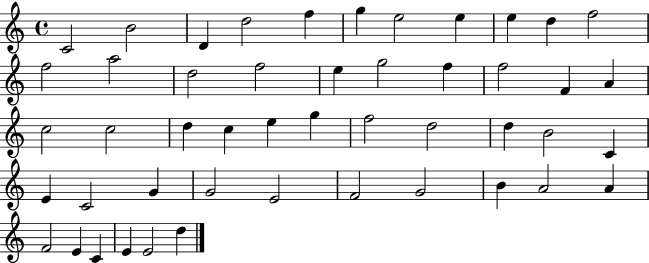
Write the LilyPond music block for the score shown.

{
  \clef treble
  \time 4/4
  \defaultTimeSignature
  \key c \major
  c'2 b'2 | d'4 d''2 f''4 | g''4 e''2 e''4 | e''4 d''4 f''2 | \break f''2 a''2 | d''2 f''2 | e''4 g''2 f''4 | f''2 f'4 a'4 | \break c''2 c''2 | d''4 c''4 e''4 g''4 | f''2 d''2 | d''4 b'2 c'4 | \break e'4 c'2 g'4 | g'2 e'2 | f'2 g'2 | b'4 a'2 a'4 | \break f'2 e'4 c'4 | e'4 e'2 d''4 | \bar "|."
}